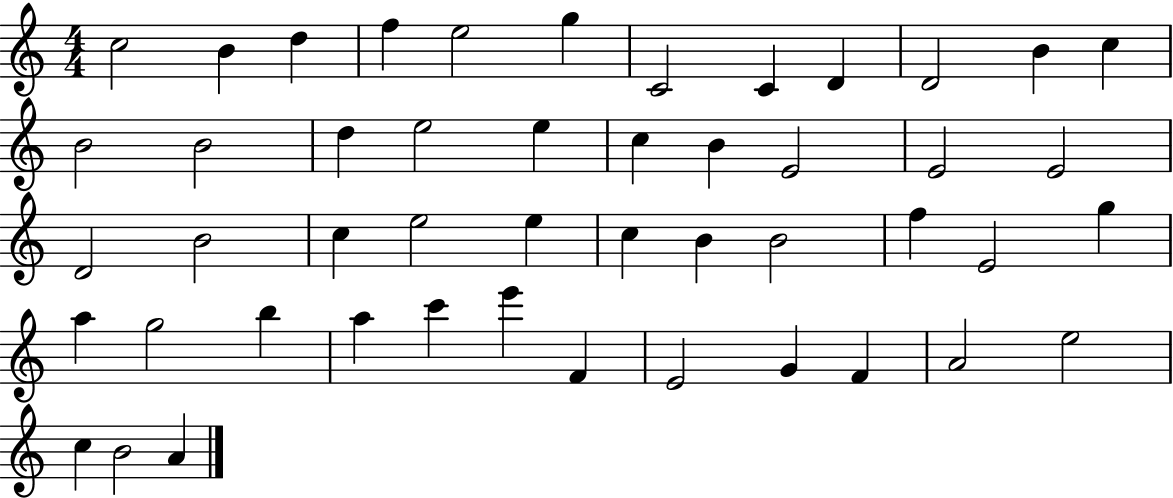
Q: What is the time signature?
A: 4/4